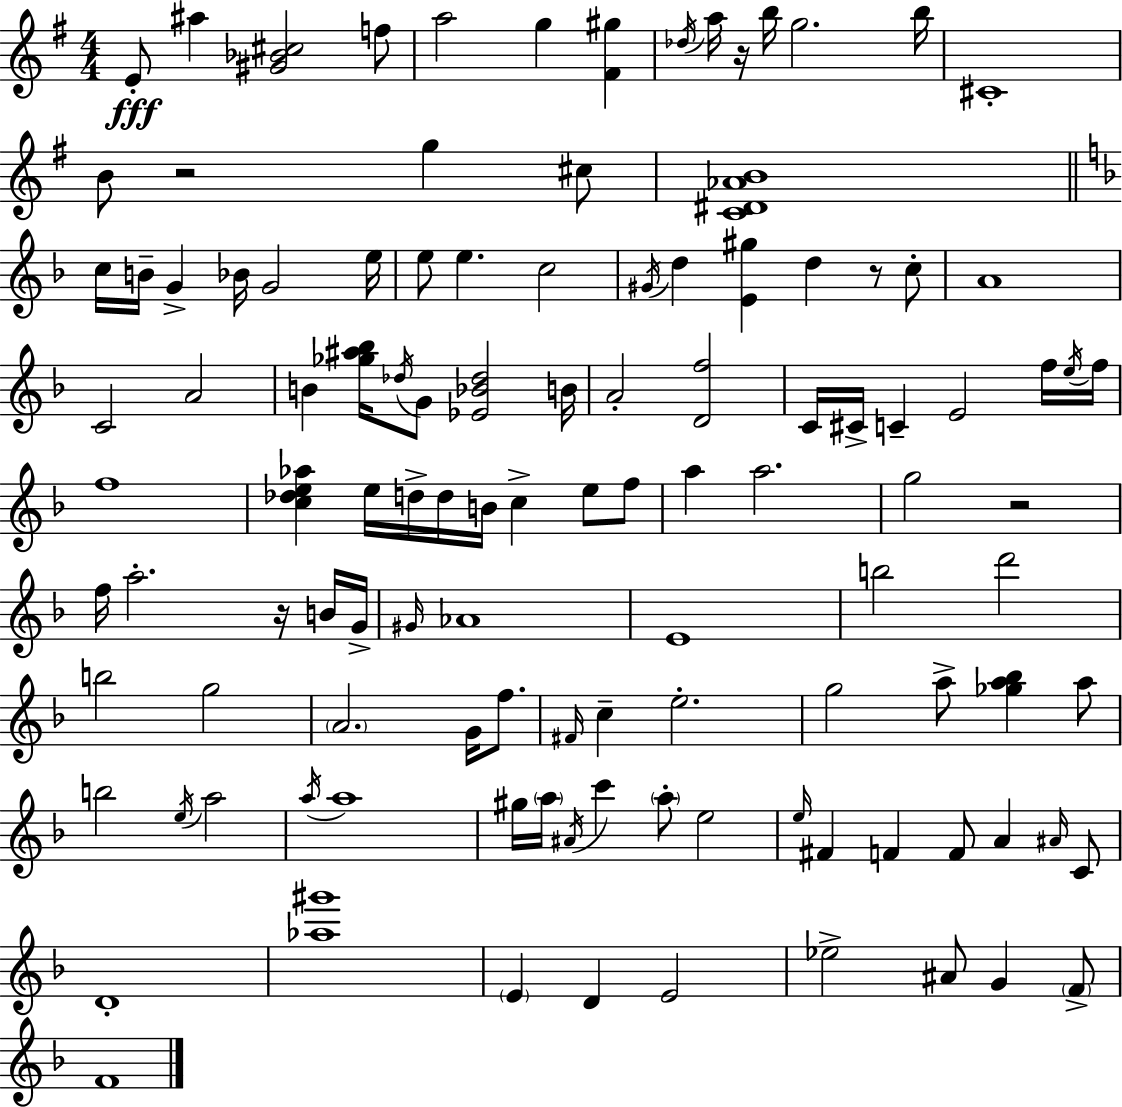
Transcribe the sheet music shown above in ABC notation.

X:1
T:
M:4/4
L:1/8
K:Em
!fff!.E ^a2 [^G_B^c]4 =f | a4 g2 [F^g]2 | {/_d/2} a/2 z/2 b/2 g6 b/2 | .^C8 |
B z4 g2 ^c | [C^D_AB]8 ||
K:F
c/2 !tenuto!=B/2 !accent!G2 _B/2 G4 e/2 | e e3 c4 | {/^G/2} d2 [E^g]2 d2 z .c | A8 |
C4 A4 | =B2 [_g^a_b]/2 {/_d/2} =G [_E_B_d]4 =B/2 | .A4 [Df]4 | C/2 !accent!^C/2 !tenuto!=C2 E4 f/2 {/e/2} f/2 |
f8 | [c_de_a]2 e/2 !accent!=d/2 =d/2 =B/2 !accent!c2 e f | a2 a6 | g4 z4 |
f/2 .a6 z/2 =B/2 !accent!G/2 | {^G/2} _A8 | E8 | =b4 d'4 |
=b4 g4 | A6 G/2 f3/2 | {^F/2} !tenuto!c2 .e6 | g4 !accent!a [_gab]2 a |
=b4 {/e/2} a4 | {/a/2} a8 | ^g/2 a/2 {/^A/2} c'2 .=a e4 | {e/2} ^F2 =F2 =F A2 {^A/2} C |
.D8 | [_a^g']8 | E2 D2 E4 | !accent!_e4 ^A G2 !accent!F |
F8 |]